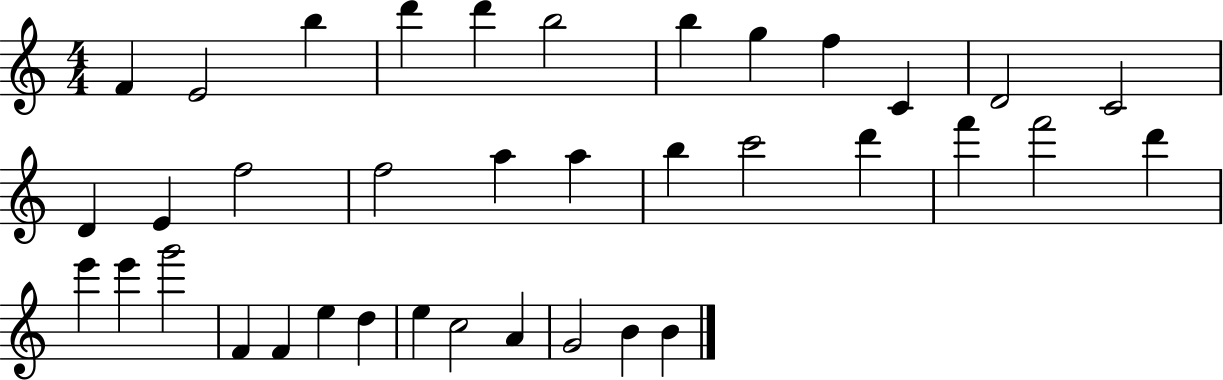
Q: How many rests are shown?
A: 0